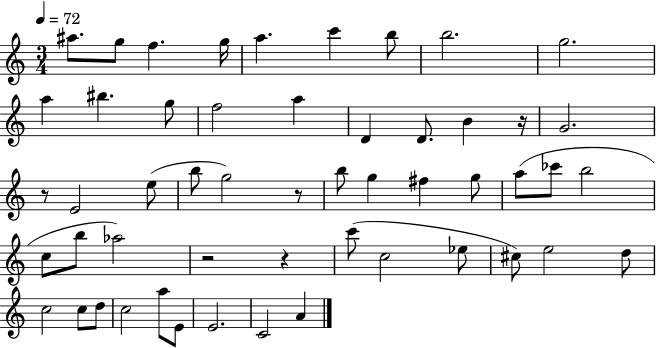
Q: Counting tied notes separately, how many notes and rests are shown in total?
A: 52